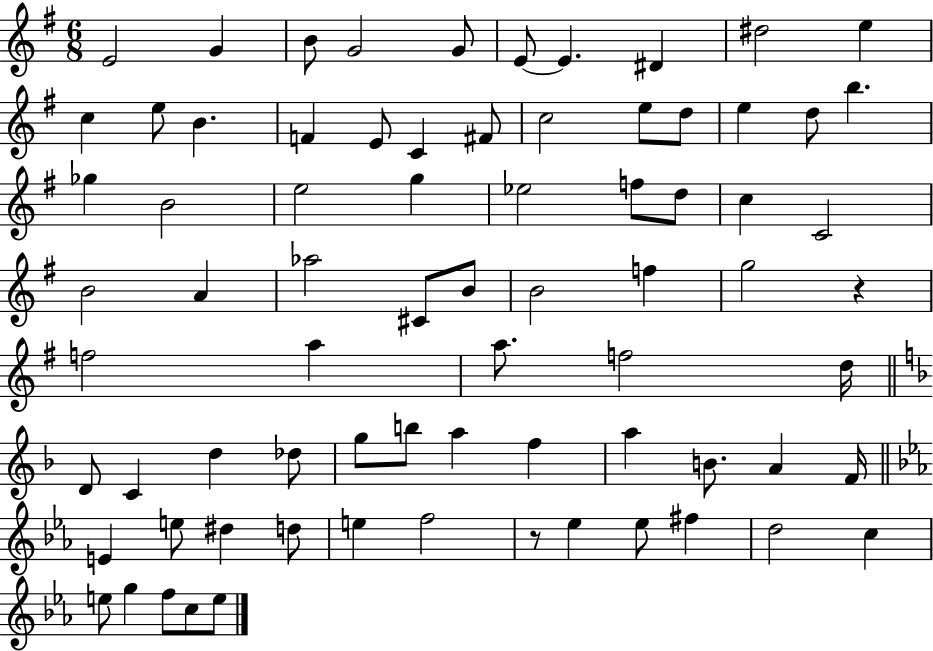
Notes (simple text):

E4/h G4/q B4/e G4/h G4/e E4/e E4/q. D#4/q D#5/h E5/q C5/q E5/e B4/q. F4/q E4/e C4/q F#4/e C5/h E5/e D5/e E5/q D5/e B5/q. Gb5/q B4/h E5/h G5/q Eb5/h F5/e D5/e C5/q C4/h B4/h A4/q Ab5/h C#4/e B4/e B4/h F5/q G5/h R/q F5/h A5/q A5/e. F5/h D5/s D4/e C4/q D5/q Db5/e G5/e B5/e A5/q F5/q A5/q B4/e. A4/q F4/s E4/q E5/e D#5/q D5/e E5/q F5/h R/e Eb5/q Eb5/e F#5/q D5/h C5/q E5/e G5/q F5/e C5/e E5/e